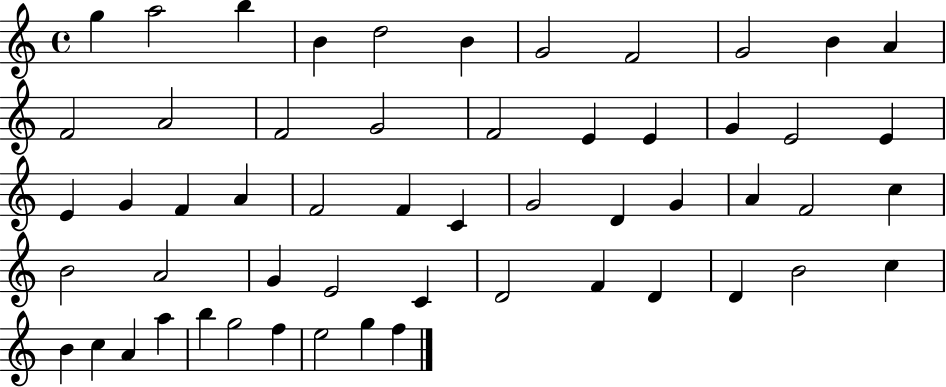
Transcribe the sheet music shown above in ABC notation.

X:1
T:
M:C
L:1/8
K:C
g2 a4 b2 | B2 d4 B2 | G4 F4 | G4 B2 A2 |
F4 A4 | F4 G4 | F4 E2 E2 | G2 E4 E2 |
E2 G2 F2 A2 | F4 F2 C2 | G4 D2 G2 | A2 F4 c2 |
B4 A4 | G2 E4 C2 | D4 F2 D2 | D2 B4 c2 |
B2 c2 A2 a2 | b2 g4 f2 | e4 g2 f2 |]